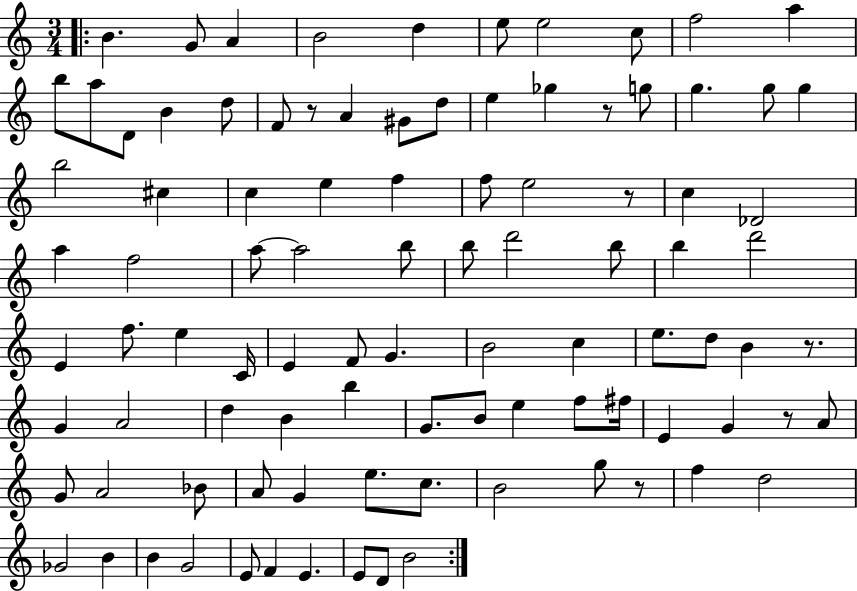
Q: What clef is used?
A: treble